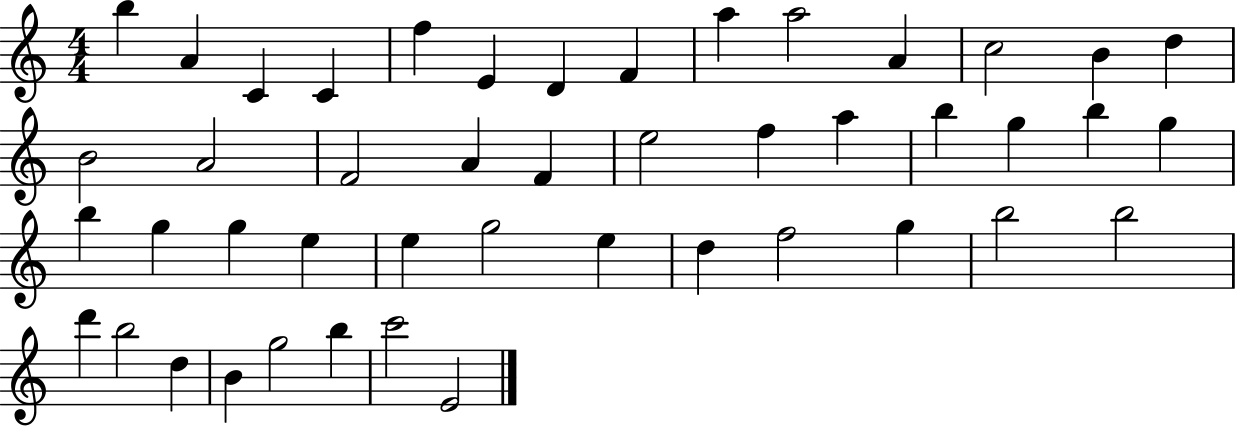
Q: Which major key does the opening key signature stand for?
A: C major